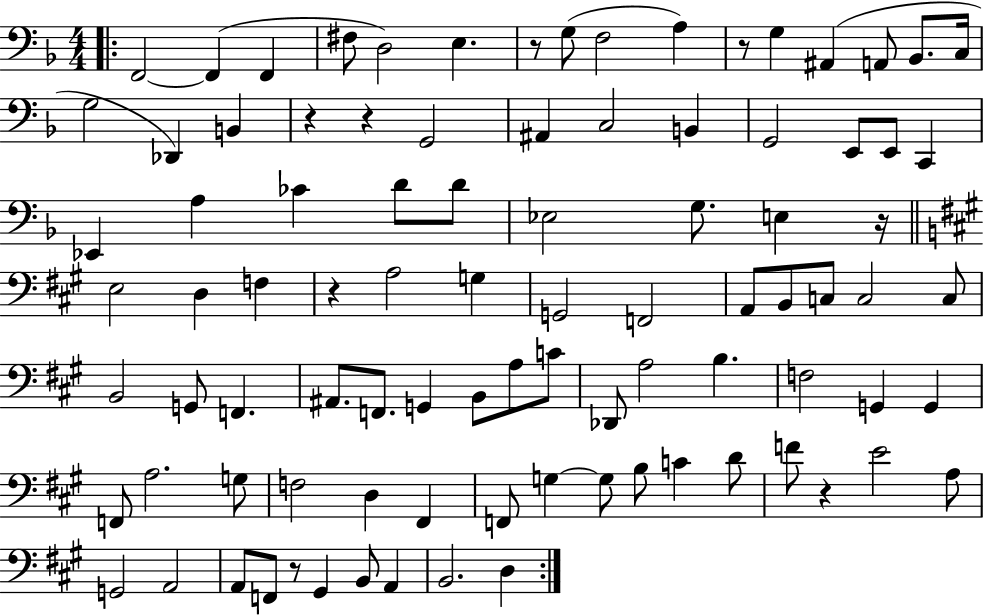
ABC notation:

X:1
T:
M:4/4
L:1/8
K:F clef=bass
|: F,,4- (F,,2 F,,2 | ^F, D,4) E,3 | z (G, F,4 A,2) | z G,2 (^A,,2 =A,, B,,3/2 C,/2 |
G,4 _D,,2) =B,,2 | z2 z2 G,,4 | ^A,,2 C,4 =B,,2 | G,,4 E,, E,, C,,2 |
_E,,2 A,2 _C2 D D | _E,4 G,3/2 =E,2 z/2 ||
K:A clef=bass
E,4 D,2 =F,2 | z2 A,4 =G,2 | =G,,4 =F,,4 | A,, B,, =C, =C,4 =C, |
B,,4 =G,, =F,,3 | ^A,,3/2 =F,,3/2 =G,,2 B,, =A, =C | _D,, A,4 B,3 | =F,4 =G,,2 =G,,2 |
=F,, A,6 =G, | =F,4 D,2 ^F,,2 | =F,, =G,2- =G, B, =C2 D | =F z2 E4 A, |
=G,,4 A,,4 | A,, =F,, z G,,2 B,, A,,2 | B,,6 D,2 :|